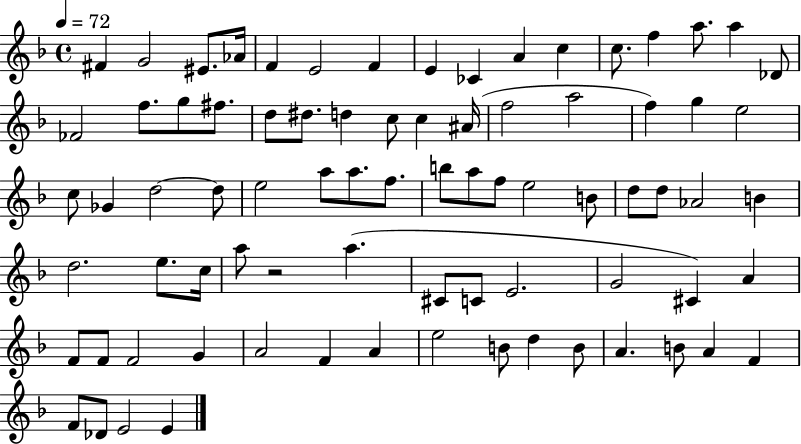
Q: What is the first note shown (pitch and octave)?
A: F#4